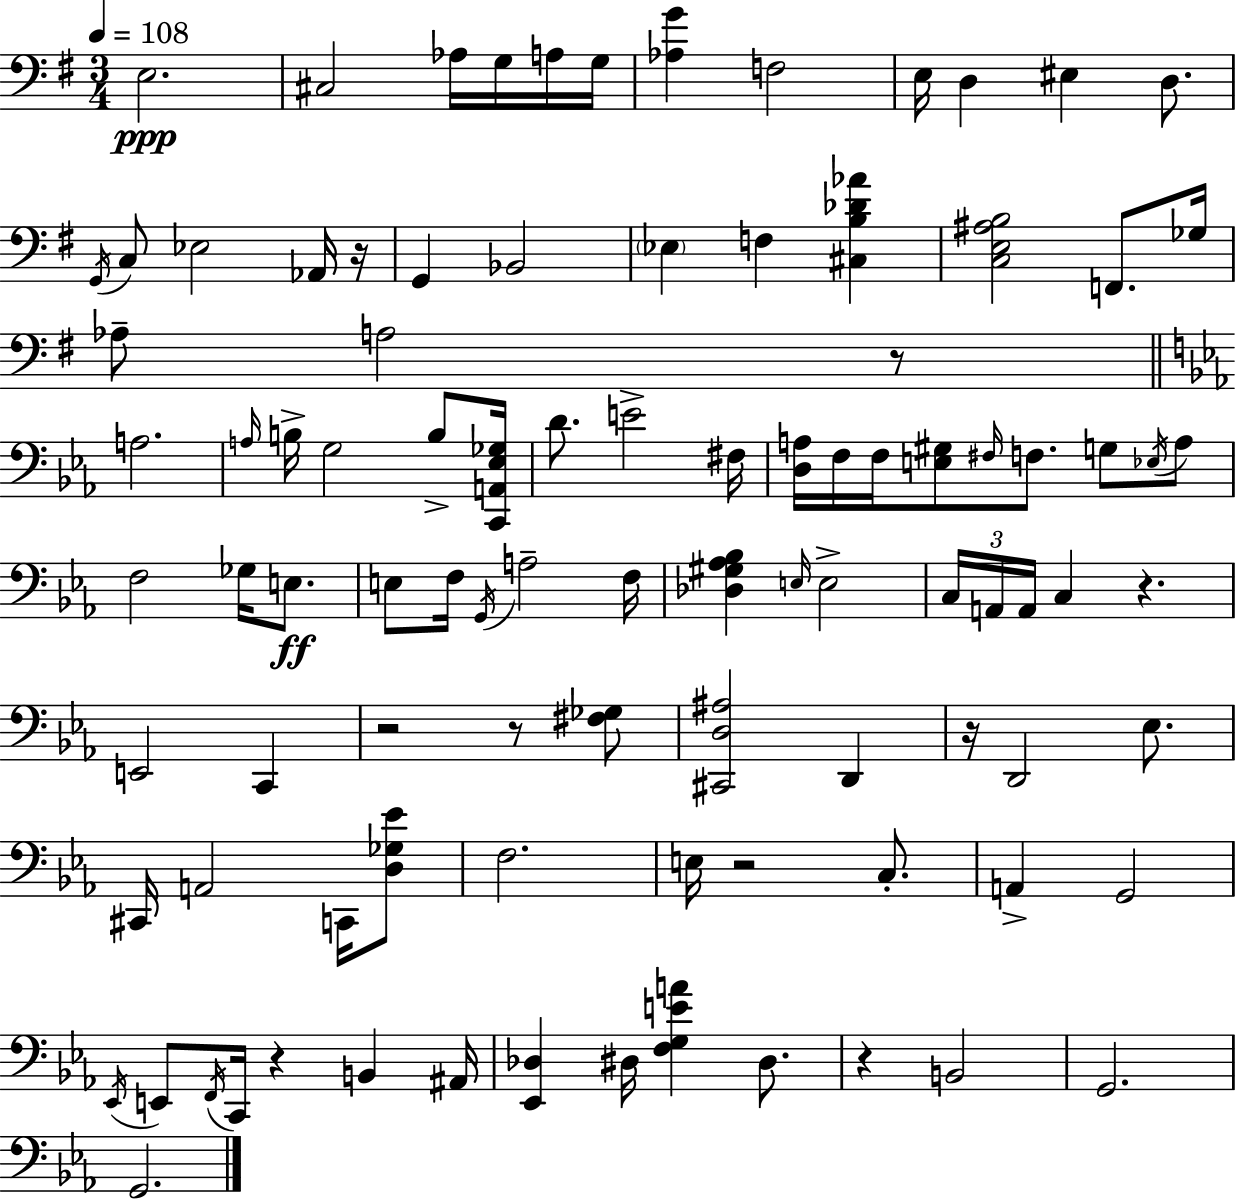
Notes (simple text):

E3/h. C#3/h Ab3/s G3/s A3/s G3/s [Ab3,G4]/q F3/h E3/s D3/q E#3/q D3/e. {G2/s} C3/e Eb3/h Ab2/s R/s G2/q Bb2/h Eb3/q F3/q [C#3,B3,Db4,Ab4]/q [C3,E3,A#3,B3]/h F2/e. Gb3/s Ab3/e A3/h R/e A3/h. {A3/s} B3/s G3/h B3/e [C2,A2,Eb3,Gb3]/s D4/e. E4/h F#3/s [D3,A3]/s F3/s F3/s [E3,G#3]/e {F#3/s} F3/e. G3/e {Eb3/s} A3/e F3/h Gb3/s E3/e. E3/e F3/s {G2/s} A3/h F3/s [Db3,G#3,Ab3,Bb3]/q {E3/s} E3/h 3(C3/s A2/s A2/s) C3/q R/q. E2/h C2/q R/h R/e [F#3,Gb3]/e [C#2,D3,A#3]/h D2/q R/s D2/h Eb3/e. C#2/s A2/h C2/s [D3,Gb3,Eb4]/e F3/h. E3/s R/h C3/e. A2/q G2/h {Eb2/s} E2/e {F2/s} C2/s R/q B2/q A#2/s [Eb2,Db3]/q D#3/s [F3,G3,E4,A4]/q D#3/e. R/q B2/h G2/h. G2/h.